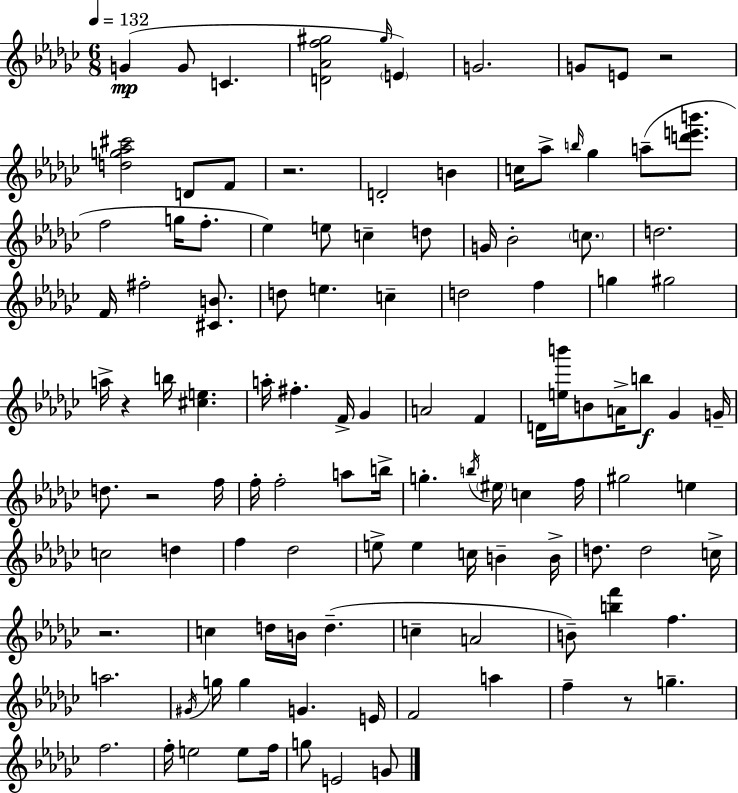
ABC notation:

X:1
T:
M:6/8
L:1/8
Q:1/4=132
K:Ebm
(!mp!=G2 =G =C3 | [=DAf^g]4 {^g/2} =E2) | =G6 | =G =E z4 |
[=d=ga^c']4 =D F | z6 | .=D4 =B2 | =c/2 !accent!a {=b/2} g2 (!tenuto!=a [=d'=e'=b']3/2 |
f4 =g/2 .f3/2 | e2) =e !tenuto!=c2 =d | =G/2 .B4 =c3/2 | =d6 |
F/2 .^f4 [^C=B]3/2 | =d =e3 !tenuto!=c2 | =d4 f2 | =g2 ^g4 |
!accent!=a/2 z2 =b/2 [^c=e]3 | .=a/2 .^f3 !accent!=F/2 G2 | =A4 F2 | =D/2 [=e=b']/2 =B !accent!=A/2 !f!=b G2 !tenuto!=G/2 |
=d3/2 z4 f/2 | .f/2 .f4 =a !accent!=b/2 | .=g3 {/=b/2} ^e/2 =c2 f/2 | ^g4 =e2 |
=c4 =d2 | f2 d4 | !accent!=e =e2 =c/2 !tenuto!=B2 !accent!=B/2 | =d3/2 =d4 !accent!=c/2 |
z6 | =c2 =d/2 =B/2 (!tenuto!=d3 | !tenuto!=c2 =A4 | !tenuto!=B) [=bf']2 f3 |
=a6 | {/^G/2} =g/2 =g2 =G3 =E/2 | F4 =a2 | !tenuto!f2 z !tenuto!=g3 |
f6 | .f/2 =e4 =e f/2 | =g =E4 =G |]